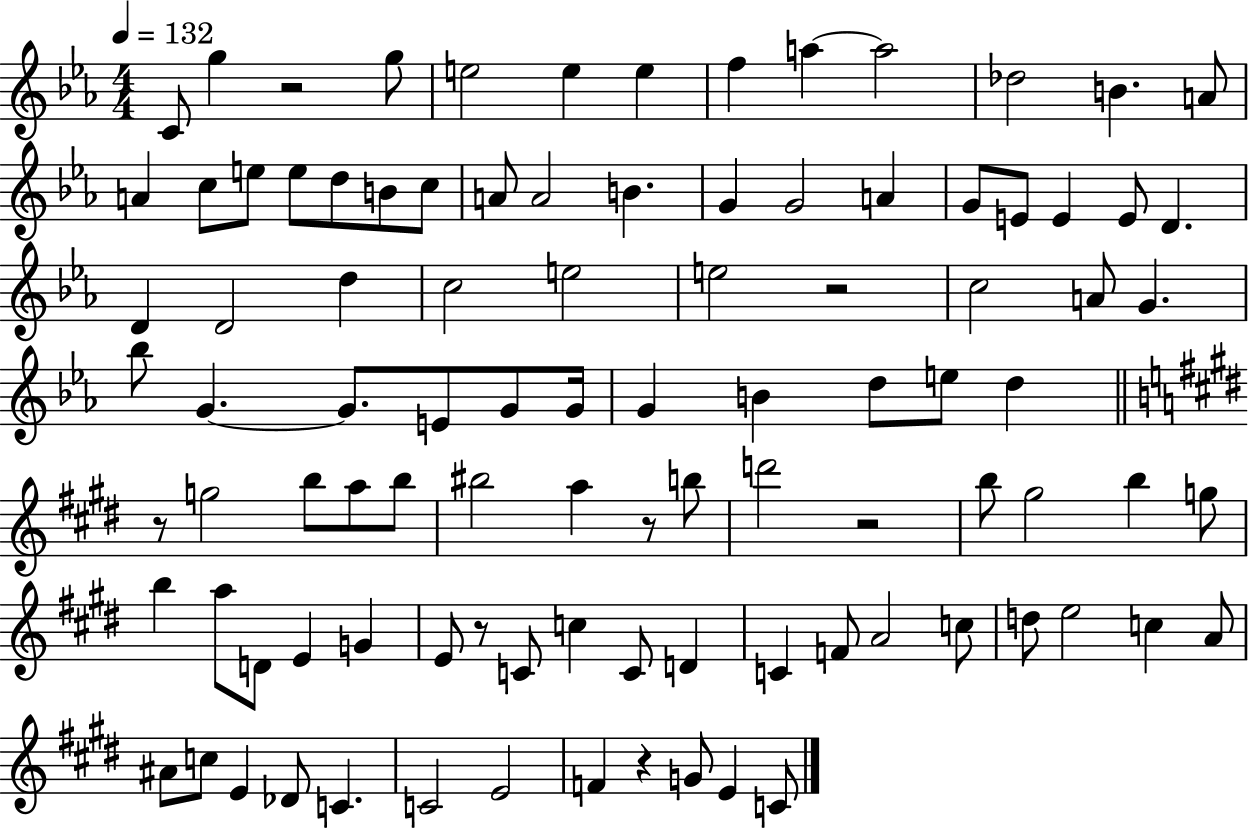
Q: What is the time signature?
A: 4/4